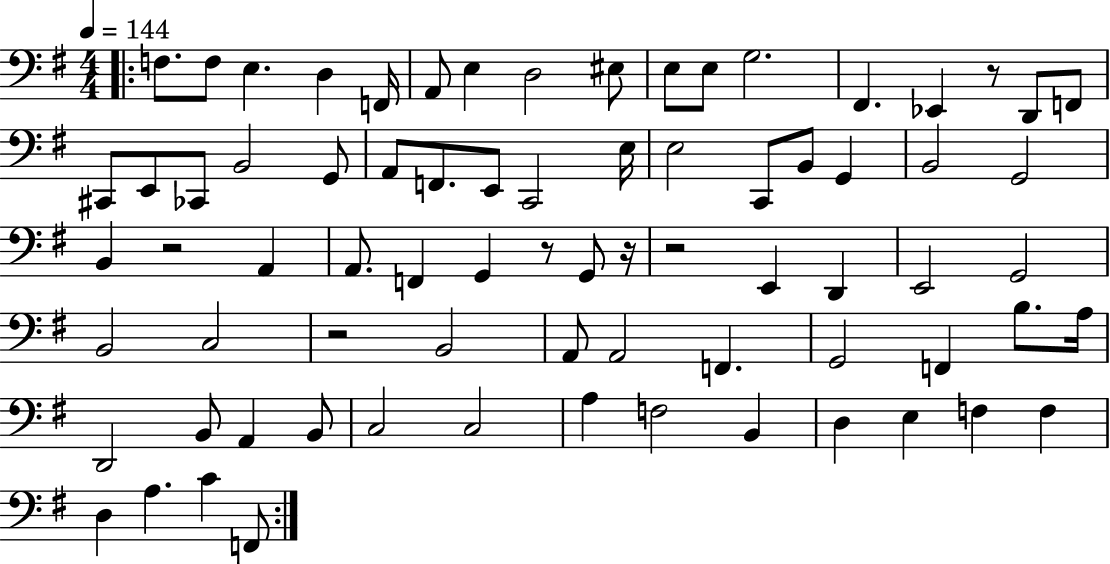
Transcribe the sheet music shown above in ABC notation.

X:1
T:
M:4/4
L:1/8
Q:1/4=144
K:G clef=bass
|: =F,3/2 =F, E,3 D,2 =F,,/2 | A,, E,2 D,4 ^E, | E, E, G,6 | F,,3 _E,,2 z D,, =F,, |
^C,, E,, _C,, B,,4 G,, | A,, =F,,3/2 E,, C,,4 E,/2 | E,4 C,, B,, G,,2 | B,,4 G,,4 |
B,,2 z4 A,,2 | A,,3/2 =F,,2 G,,2 z G,, z/2 | z4 E,,2 D,,2 | E,,4 G,,4 |
B,,4 C,4 | z4 B,,4 | A,, A,,4 =F,,3 | G,,4 =F,,2 B,3/2 A,/2 |
D,,4 B,, A,,2 B,, | C,4 C,4 | A,2 =F,4 B,,2 | D,2 E,2 =F,2 =F,2 |
D,2 A,3 C2 =F,, :|